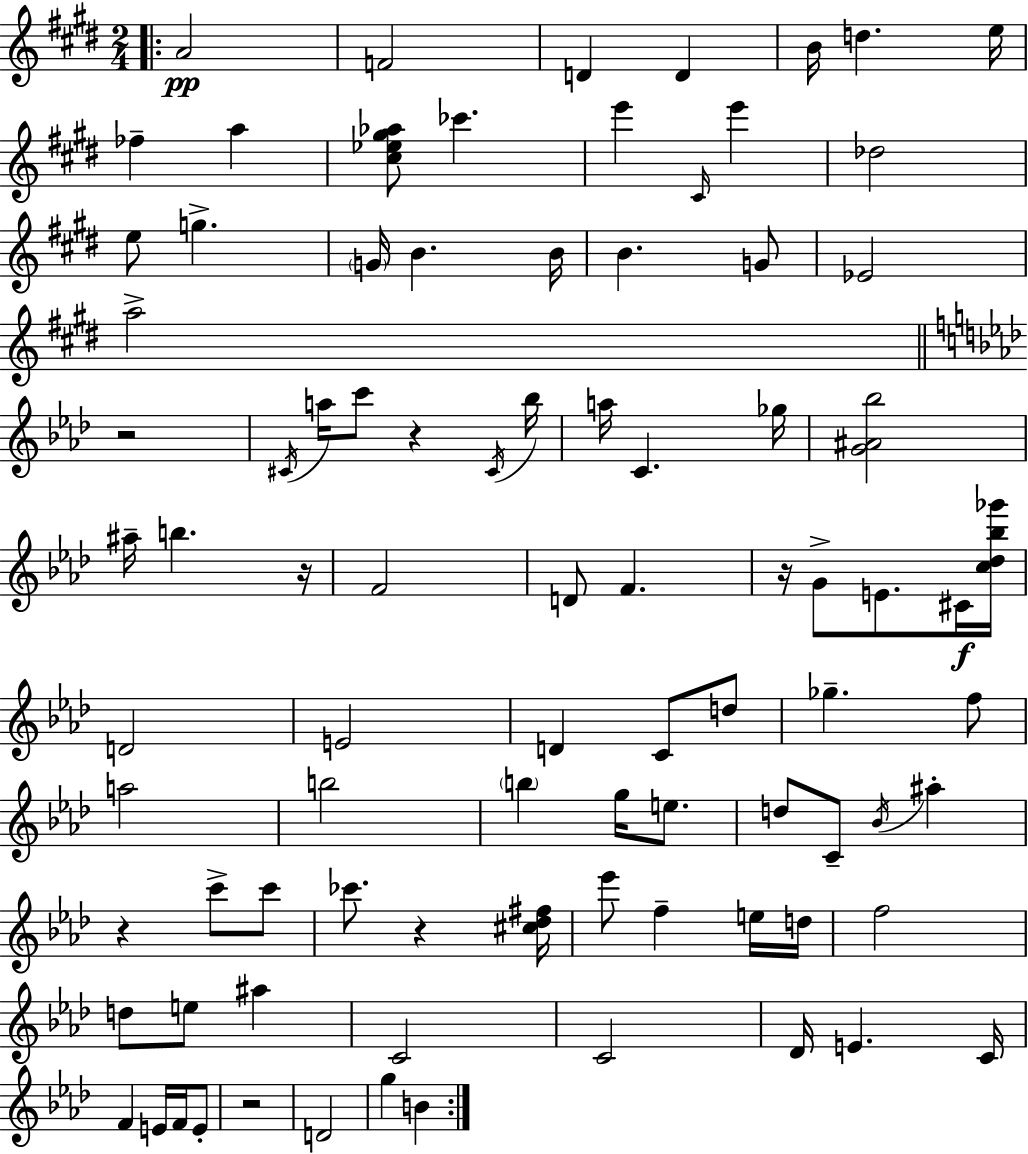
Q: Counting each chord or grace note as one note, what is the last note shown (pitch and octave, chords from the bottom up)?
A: B4